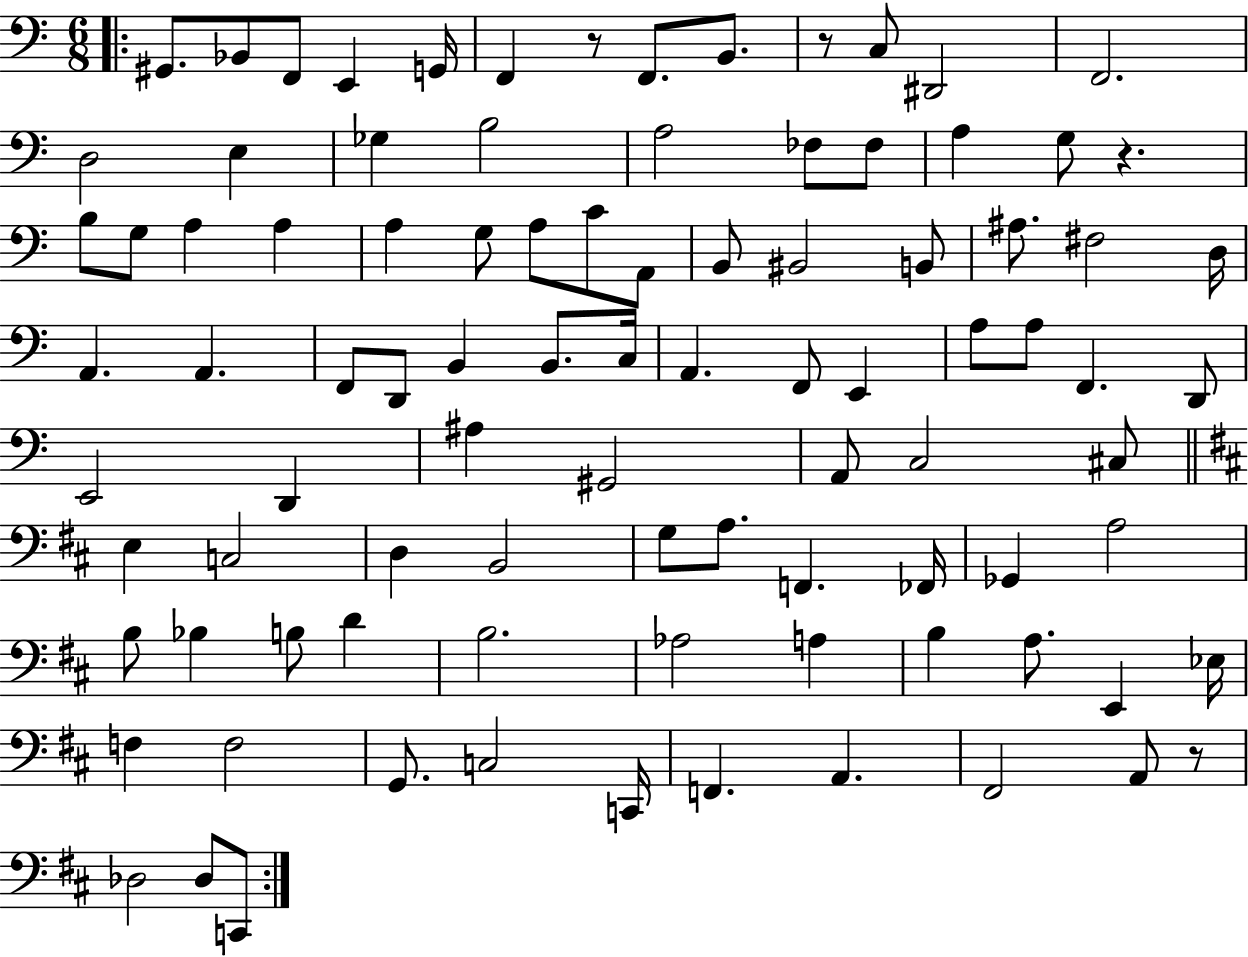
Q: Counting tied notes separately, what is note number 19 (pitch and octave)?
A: A3